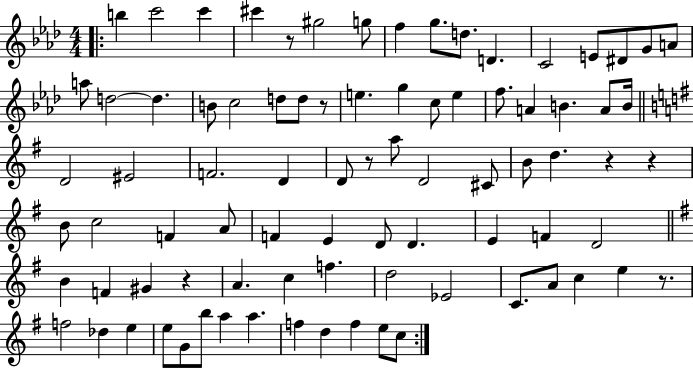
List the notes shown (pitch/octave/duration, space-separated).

B5/q C6/h C6/q C#6/q R/e G#5/h G5/e F5/q G5/e. D5/e. D4/q. C4/h E4/e D#4/e G4/e A4/e A5/e D5/h D5/q. B4/e C5/h D5/e D5/e R/e E5/q. G5/q C5/e E5/q F5/e. A4/q B4/q. A4/e B4/s D4/h E#4/h F4/h. D4/q D4/e R/e A5/e D4/h C#4/e B4/e D5/q. R/q R/q B4/e C5/h F4/q A4/e F4/q E4/q D4/e D4/q. E4/q F4/q D4/h B4/q F4/q G#4/q R/q A4/q. C5/q F5/q. D5/h Eb4/h C4/e. A4/e C5/q E5/q R/e. F5/h Db5/q E5/q E5/e G4/e B5/e A5/q A5/q. F5/q D5/q F5/q E5/e C5/e